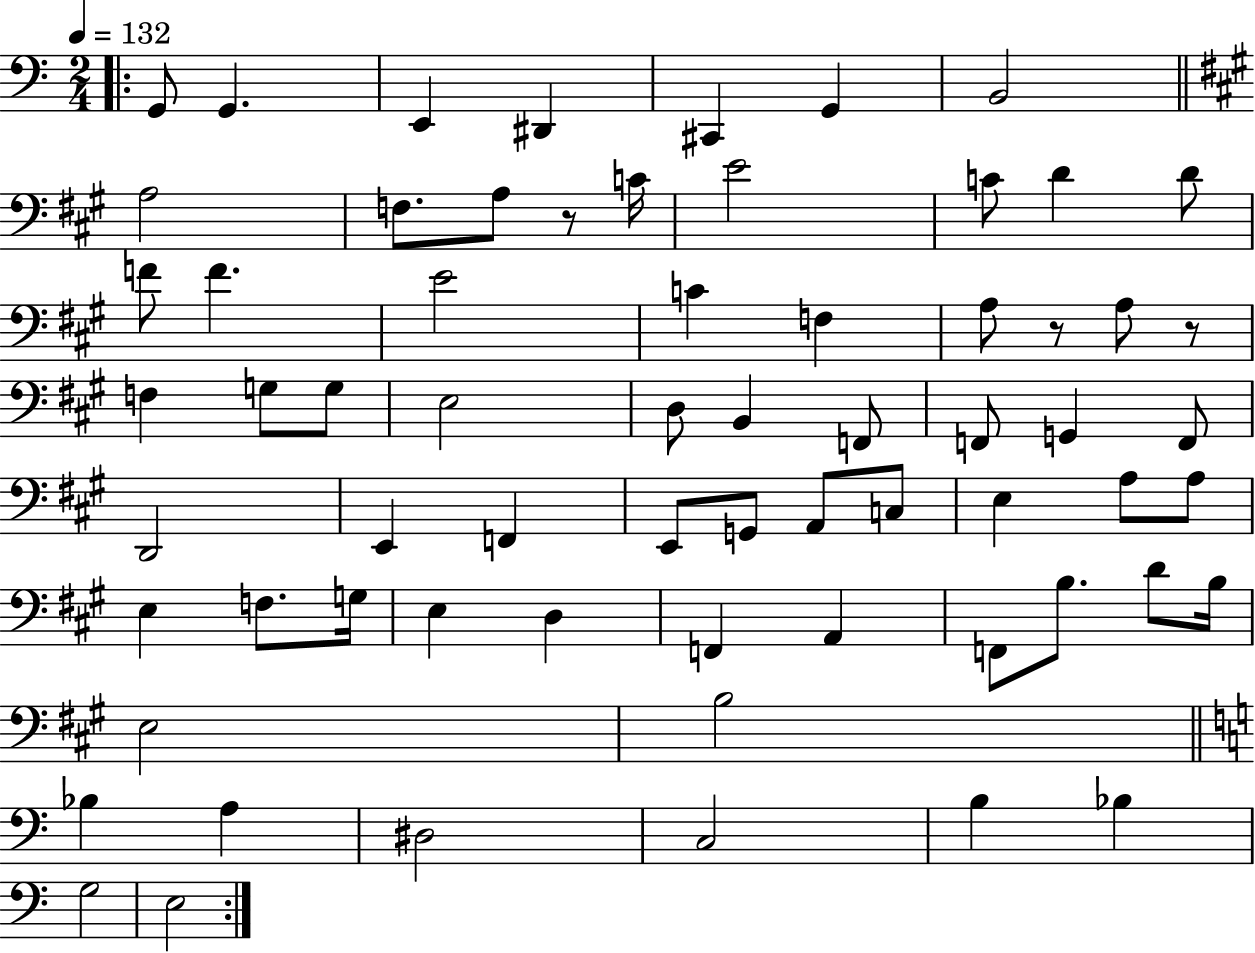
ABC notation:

X:1
T:
M:2/4
L:1/8
Q:1/4=132
K:C clef=bass
|: G,, G,,3 | E,,2 ^D,,2 | ^C,,2 G,,2 | B,,4 ||
K:A clef=bass
A,4 | =F,3/2 A, z =C/2 | E4 | =C D2 D |
=F =F3 | E4 | =C2 =F,2 | A, z A, z |
=F,2 =G, =G, | E,4 | D, B,,2 =F,, | =F,, =G,,2 =F,, |
D,,4 | E,,2 =F,,2 | E,, =G,, A,, =C, | E,2 A, A, |
E,2 =F,3/2 =G,/2 | E,2 D,2 | =F,,2 A,,2 | =F,, B,3/2 D B,/2 |
E,4 | B,4 ||
K:C clef=bass
_B,2 A,2 | ^D,4 | C,4 | B,2 _B,2 |
G,4 | E,4 :|